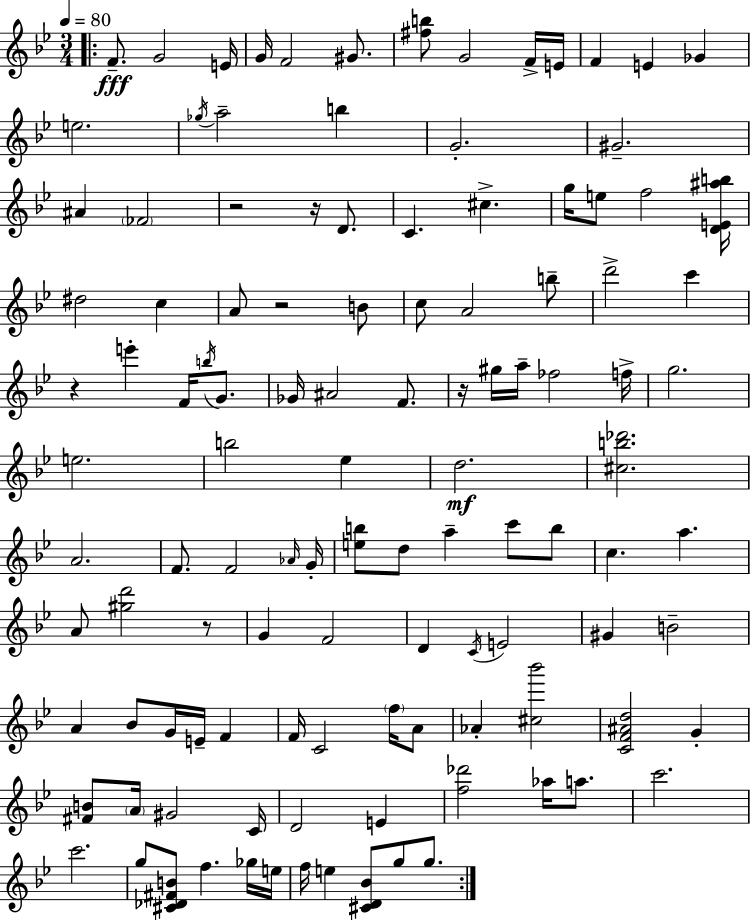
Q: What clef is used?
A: treble